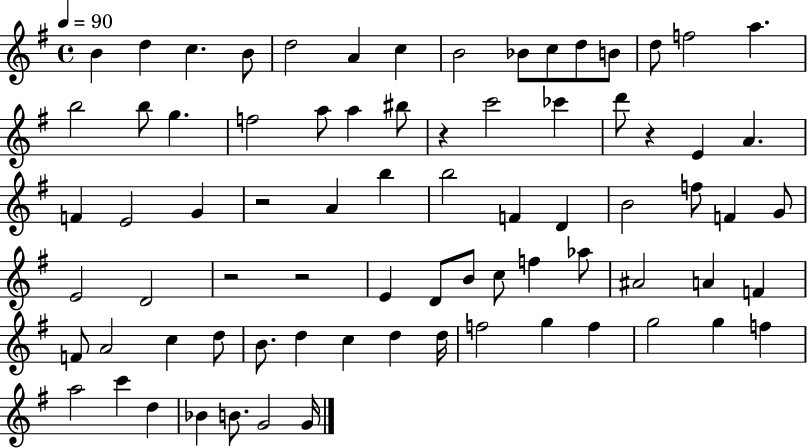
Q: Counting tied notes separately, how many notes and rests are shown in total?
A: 77